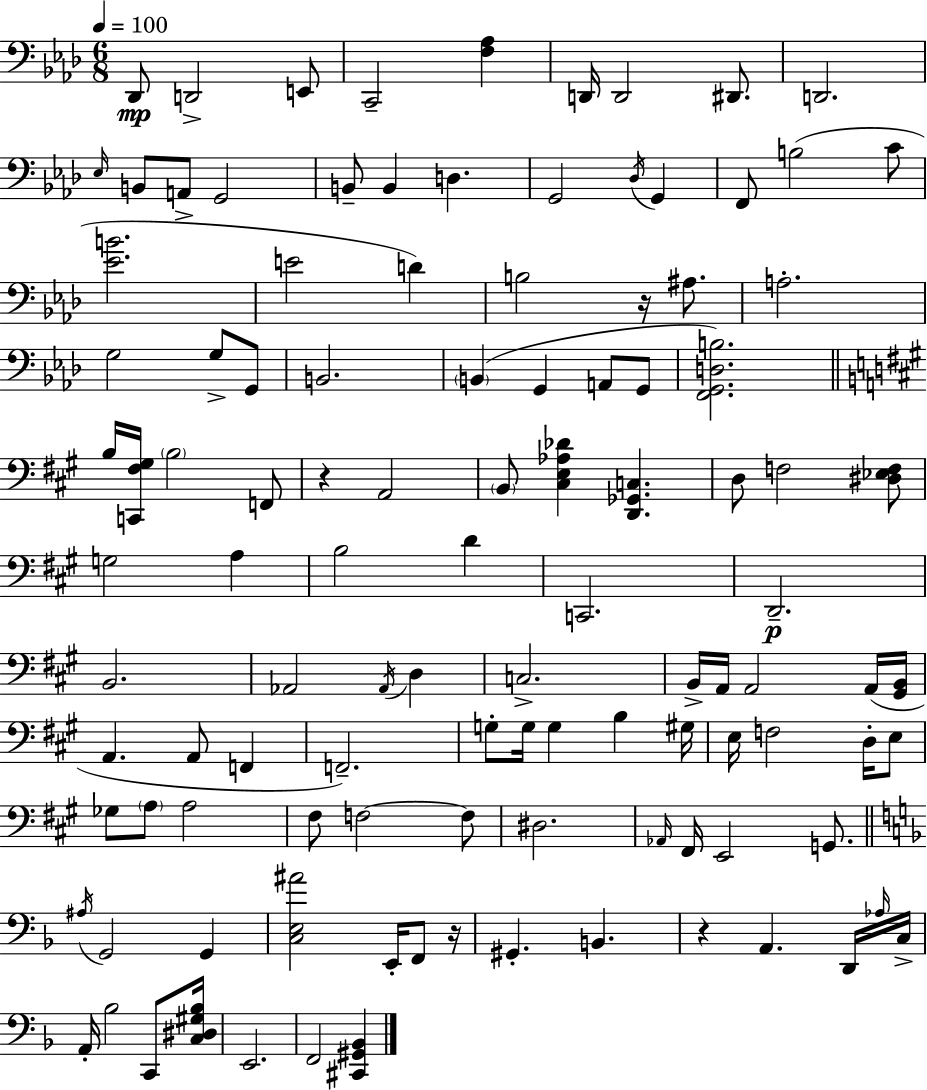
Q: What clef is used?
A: bass